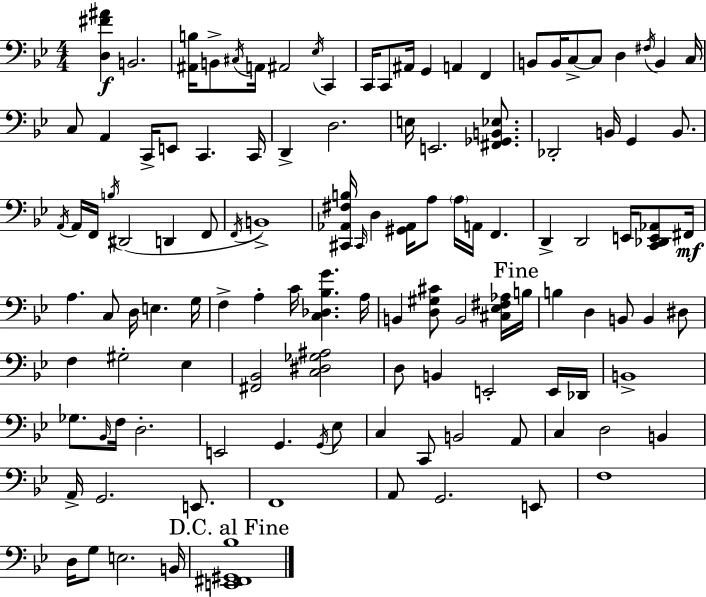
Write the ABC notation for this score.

X:1
T:
M:4/4
L:1/8
K:Gm clef=bass
!f![D,^F^A]2 =B,,6 | [^A,,=B,]/2 !accent!=B,, {/^C,/2} =A,,/2 ^A,,4 {/E,/2} =C,,2 | C,,/2 C,, ^A,,/2 G,,2 =A,,2 F,,2 | =B,, =B,,/2 !accent!C,- C, D,2 {/^F,/2} =B,,2 C,/2 |
C, A,,2 !accent!C,,/2 =E,, C,,3 C,,/2 | !accent!D,,2 D,6 | =E,/2 =E,,6 [^F,,_G,,=B,,_E,]3/2 | ._D,,4 =B,,/2 G,,2 =B,,3/2 |
{/A,,/2} A,,/2 F,,/2 {/=B,/2} (^D,,4 =D,,2 F,, | {/F,,/2} !accent!=B,,8) | [^C,,_A,,^F,=B,]/2 {^C,,/2} D,2 [^G,,_A,,]/2 =A, =A,/2 =A,,/2 =F,,3 | !accent!D,,2 D,,4 =E,,/2 [C,,_D,,=E,,_A,,] !mf!^F,,/2 |
A,3 C, D,/2 =E,3 G,/2 | !accent!F,2 .A,2 C/2 [C,_D,B,G]3 A,/2 | =B,,2 [D,^G,^C] =B,,4 [^C,E,^F,_A,]/2 =B,/2 "^Fine"| =B,2 D,2 =B,, =B,,2 ^D, |
F,2 .^G,4 E,2 | [^F,,B,,]4 [C,^D,_G,^A,]4 | D, =B,,2 .=E,,4 =E,,/2 _D,,/2 | !accent!=B,,8 |
_G,3/2 {B,,/2} F,/2 .D,6 | =E,,4 G,,3 {/G,,/2} _E, | C,2 C,, =B,,4 A,, | C,2 D,4 =B,,2 |
!accent!A,,/2 G,,6 =E,,3/2 | F,,8 | A,, G,,6 =E,, | F,8 |
D,/2 G, =E,6 =B,,/2 | [=E,,^F,,^G,,B,]8 "^D.C. al Fine"|]